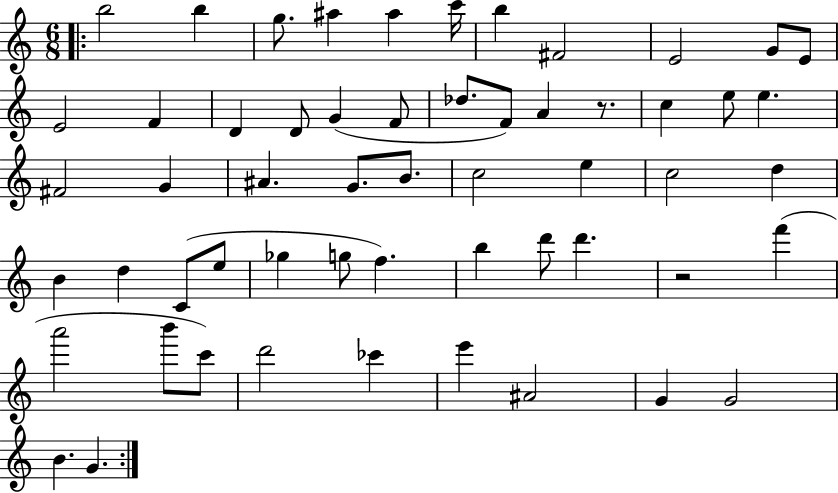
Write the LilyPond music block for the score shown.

{
  \clef treble
  \numericTimeSignature
  \time 6/8
  \key c \major
  \repeat volta 2 { \bar ".|:" b''2 b''4 | g''8. ais''4 ais''4 c'''16 | b''4 fis'2 | e'2 g'8 e'8 | \break e'2 f'4 | d'4 d'8 g'4( f'8 | des''8. f'8) a'4 r8. | c''4 e''8 e''4. | \break fis'2 g'4 | ais'4. g'8. b'8. | c''2 e''4 | c''2 d''4 | \break b'4 d''4 c'8( e''8 | ges''4 g''8 f''4.) | b''4 d'''8 d'''4. | r2 f'''4( | \break a'''2 b'''8 c'''8) | d'''2 ces'''4 | e'''4 ais'2 | g'4 g'2 | \break b'4. g'4. | }
}